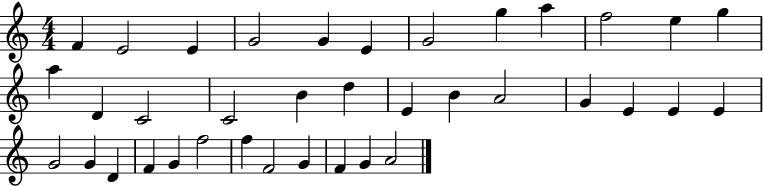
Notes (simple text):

F4/q E4/h E4/q G4/h G4/q E4/q G4/h G5/q A5/q F5/h E5/q G5/q A5/q D4/q C4/h C4/h B4/q D5/q E4/q B4/q A4/h G4/q E4/q E4/q E4/q G4/h G4/q D4/q F4/q G4/q F5/h F5/q F4/h G4/q F4/q G4/q A4/h